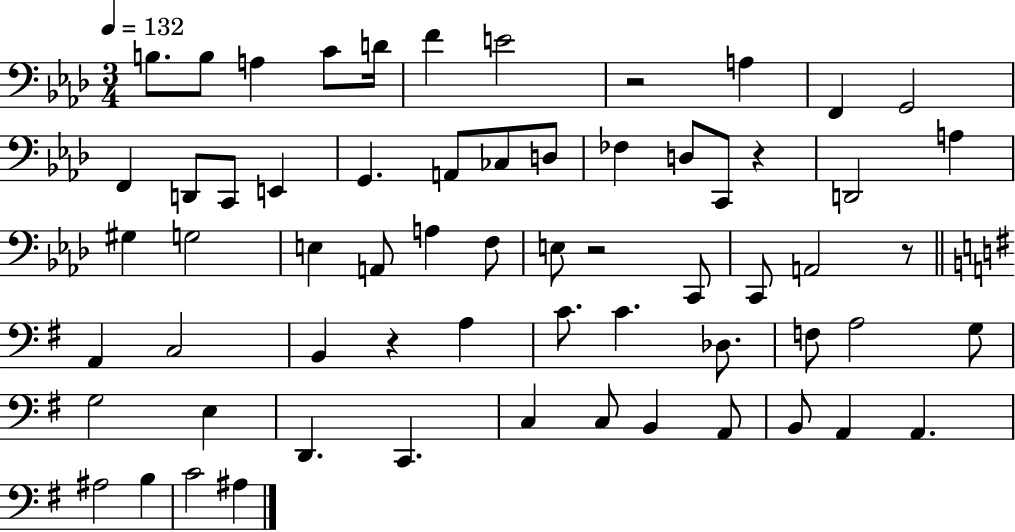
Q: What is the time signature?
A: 3/4